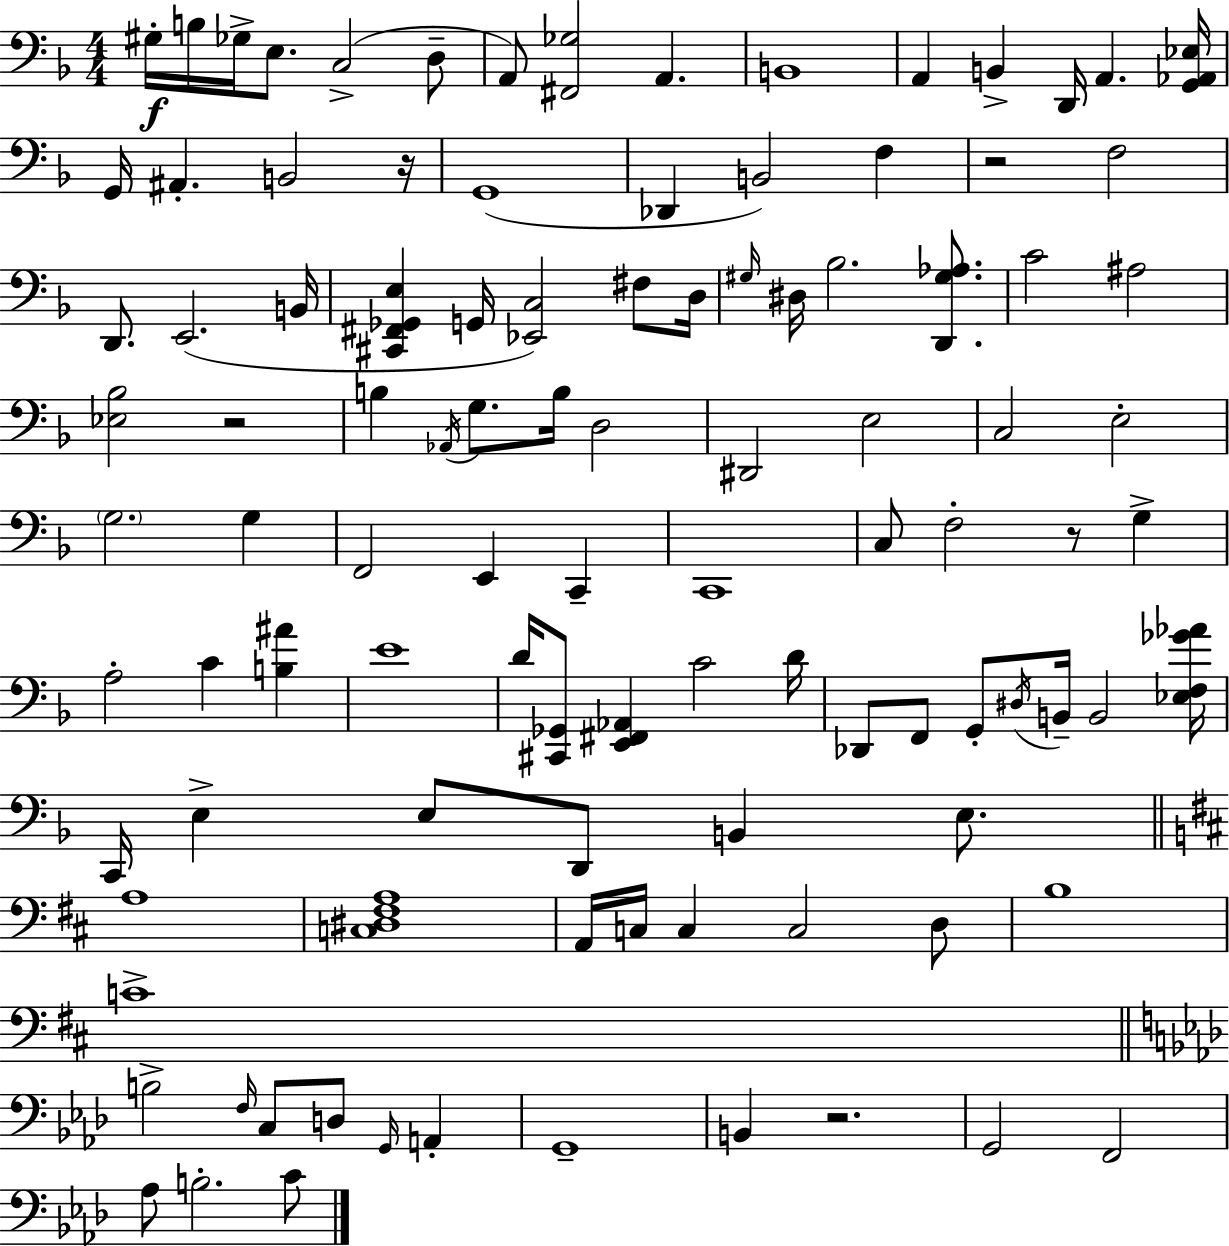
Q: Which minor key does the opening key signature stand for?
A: D minor